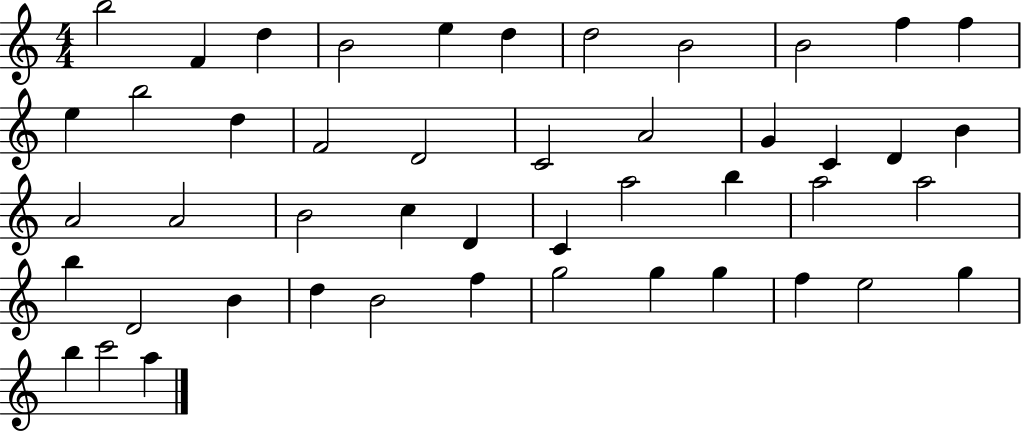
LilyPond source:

{
  \clef treble
  \numericTimeSignature
  \time 4/4
  \key c \major
  b''2 f'4 d''4 | b'2 e''4 d''4 | d''2 b'2 | b'2 f''4 f''4 | \break e''4 b''2 d''4 | f'2 d'2 | c'2 a'2 | g'4 c'4 d'4 b'4 | \break a'2 a'2 | b'2 c''4 d'4 | c'4 a''2 b''4 | a''2 a''2 | \break b''4 d'2 b'4 | d''4 b'2 f''4 | g''2 g''4 g''4 | f''4 e''2 g''4 | \break b''4 c'''2 a''4 | \bar "|."
}